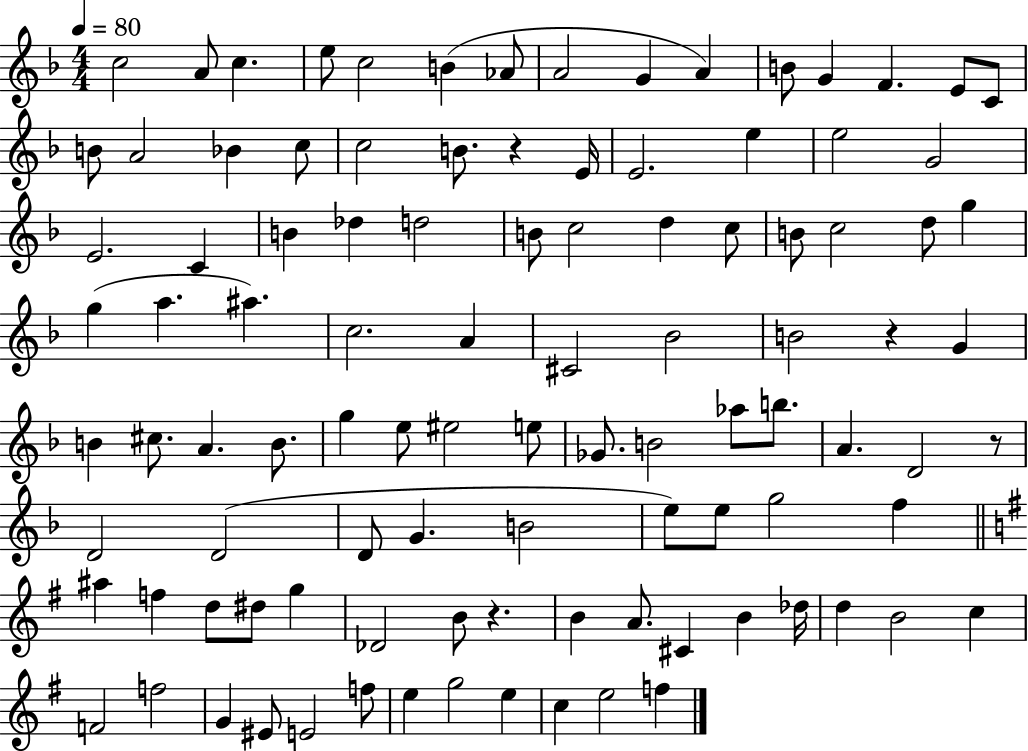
C5/h A4/e C5/q. E5/e C5/h B4/q Ab4/e A4/h G4/q A4/q B4/e G4/q F4/q. E4/e C4/e B4/e A4/h Bb4/q C5/e C5/h B4/e. R/q E4/s E4/h. E5/q E5/h G4/h E4/h. C4/q B4/q Db5/q D5/h B4/e C5/h D5/q C5/e B4/e C5/h D5/e G5/q G5/q A5/q. A#5/q. C5/h. A4/q C#4/h Bb4/h B4/h R/q G4/q B4/q C#5/e. A4/q. B4/e. G5/q E5/e E#5/h E5/e Gb4/e. B4/h Ab5/e B5/e. A4/q. D4/h R/e D4/h D4/h D4/e G4/q. B4/h E5/e E5/e G5/h F5/q A#5/q F5/q D5/e D#5/e G5/q Db4/h B4/e R/q. B4/q A4/e. C#4/q B4/q Db5/s D5/q B4/h C5/q F4/h F5/h G4/q E#4/e E4/h F5/e E5/q G5/h E5/q C5/q E5/h F5/q